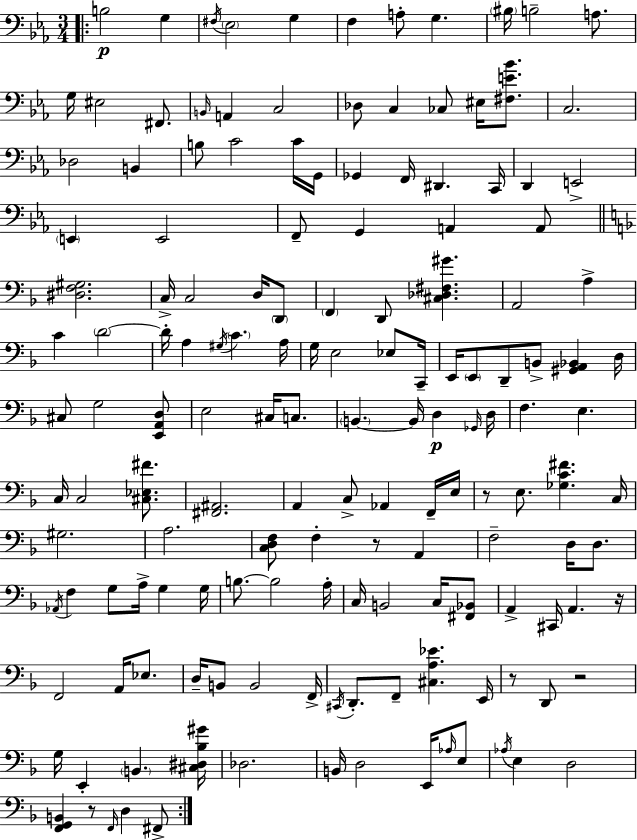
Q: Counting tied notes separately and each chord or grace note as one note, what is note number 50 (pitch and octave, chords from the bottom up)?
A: A2